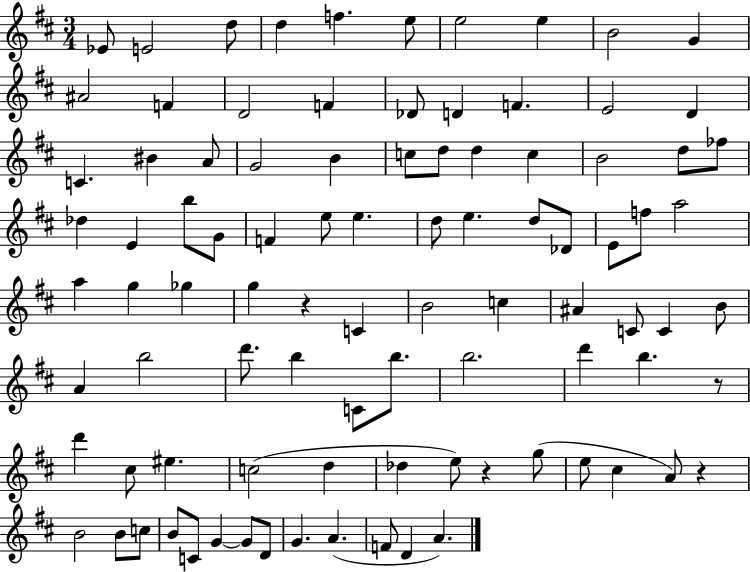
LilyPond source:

{
  \clef treble
  \numericTimeSignature
  \time 3/4
  \key d \major
  ees'8 e'2 d''8 | d''4 f''4. e''8 | e''2 e''4 | b'2 g'4 | \break ais'2 f'4 | d'2 f'4 | des'8 d'4 f'4. | e'2 d'4 | \break c'4. bis'4 a'8 | g'2 b'4 | c''8 d''8 d''4 c''4 | b'2 d''8 fes''8 | \break des''4 e'4 b''8 g'8 | f'4 e''8 e''4. | d''8 e''4. d''8 des'8 | e'8 f''8 a''2 | \break a''4 g''4 ges''4 | g''4 r4 c'4 | b'2 c''4 | ais'4 c'8 c'4 b'8 | \break a'4 b''2 | d'''8. b''4 c'8 b''8. | b''2. | d'''4 b''4. r8 | \break d'''4 cis''8 eis''4. | c''2( d''4 | des''4 e''8) r4 g''8( | e''8 cis''4 a'8) r4 | \break b'2 b'8 c''8 | b'8 c'8 g'4~ g'8 d'8 | g'4. a'4.( | f'8 d'4 a'4.) | \break \bar "|."
}